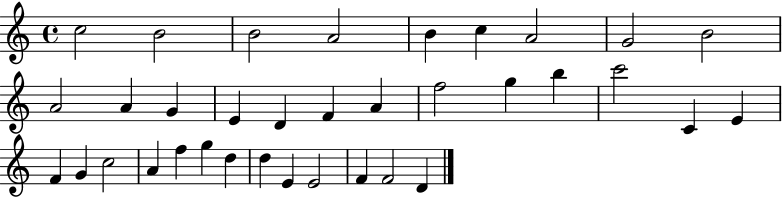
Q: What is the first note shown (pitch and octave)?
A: C5